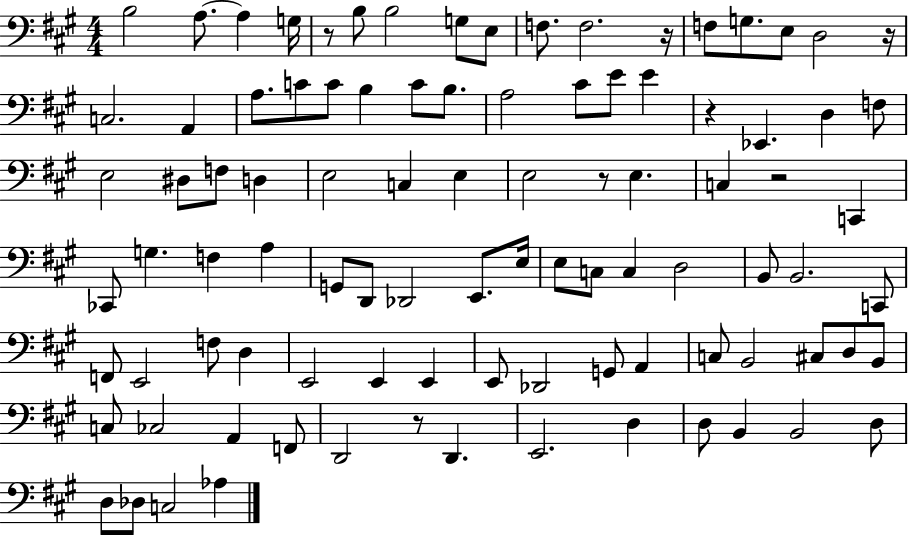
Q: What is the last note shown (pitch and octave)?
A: Ab3